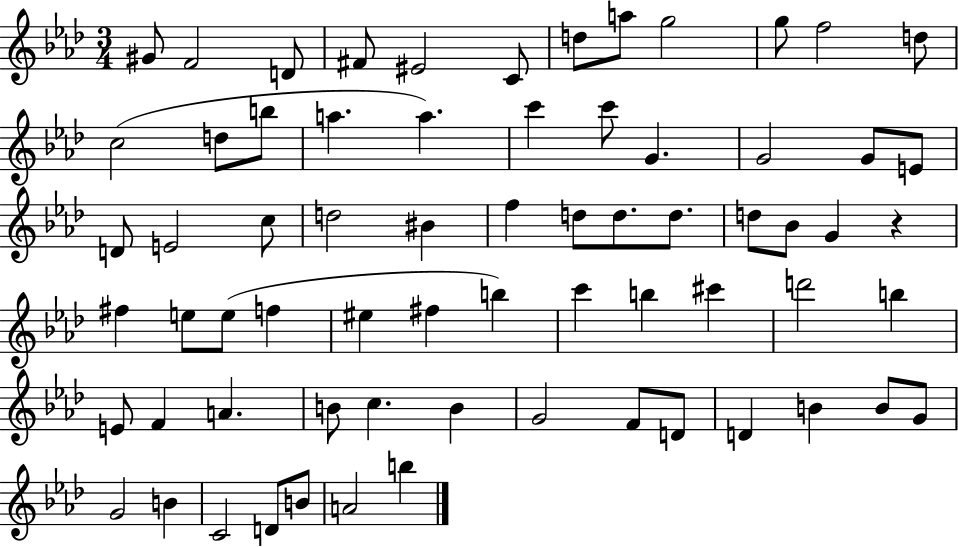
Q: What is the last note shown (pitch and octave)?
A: B5